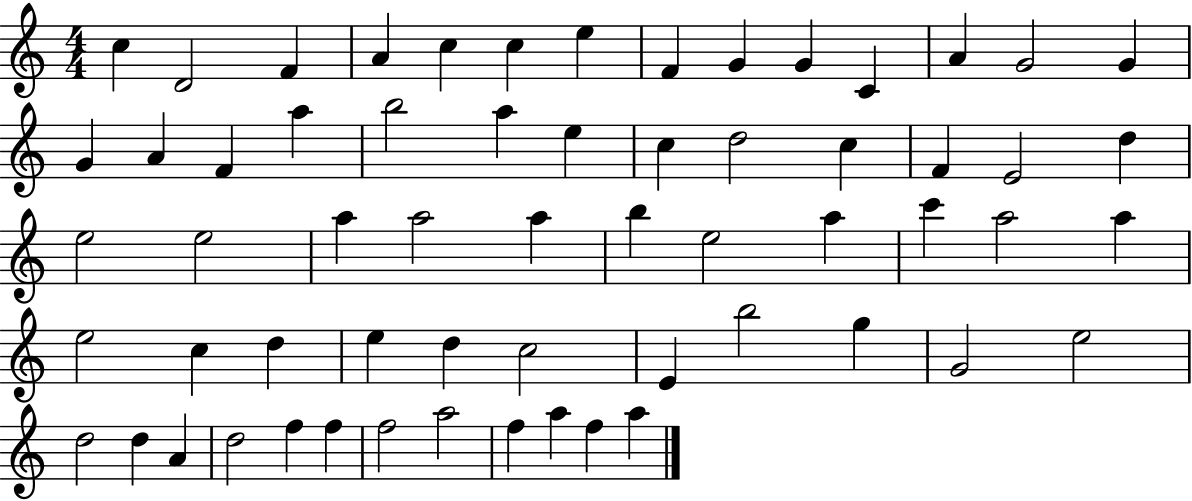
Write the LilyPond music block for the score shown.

{
  \clef treble
  \numericTimeSignature
  \time 4/4
  \key c \major
  c''4 d'2 f'4 | a'4 c''4 c''4 e''4 | f'4 g'4 g'4 c'4 | a'4 g'2 g'4 | \break g'4 a'4 f'4 a''4 | b''2 a''4 e''4 | c''4 d''2 c''4 | f'4 e'2 d''4 | \break e''2 e''2 | a''4 a''2 a''4 | b''4 e''2 a''4 | c'''4 a''2 a''4 | \break e''2 c''4 d''4 | e''4 d''4 c''2 | e'4 b''2 g''4 | g'2 e''2 | \break d''2 d''4 a'4 | d''2 f''4 f''4 | f''2 a''2 | f''4 a''4 f''4 a''4 | \break \bar "|."
}